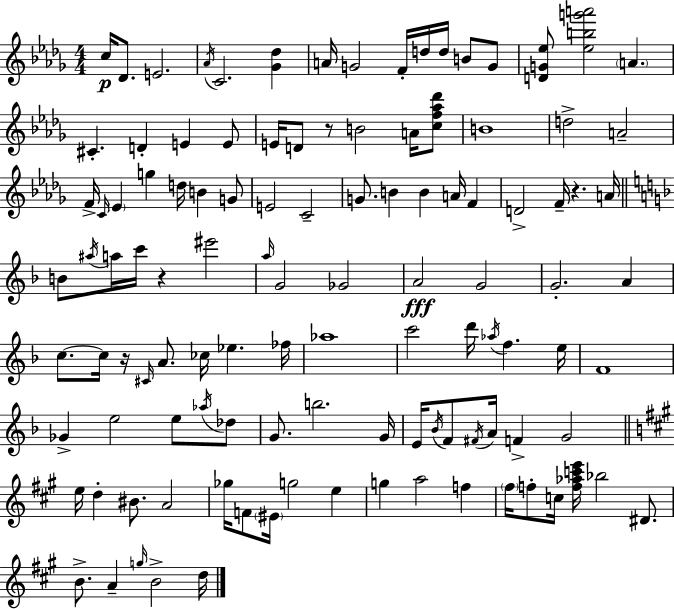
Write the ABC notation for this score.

X:1
T:
M:4/4
L:1/8
K:Bbm
!p!c/2 D3/2 =E6 | {/A/2} C6 [Gd]2 | =A/2 =G4 .F/2 =d/2 =d/2 =B =G | [=D=Ge] [e=b=g'=a']4 =A3 |
.^C3 .=D2 =E2 =E | =E/2 =D z =B4 =A/2 [cf_a_d'] | =B8 | !accent!=d4 !tenuto!=A4 |
!accent!F/2 {C/2} E2 =g2 =d/2 =B2 =G | =E4 !tenuto!C4 | =G3/2 =B2 =B2 =A/2 F2 | !accent!=D4 !tenuto!F/2 z3 =A/2 ||
K:F
=B {/^a/2} =a/2 c'/2 z2 ^e'4 | {a/2} G4 _G4 | !fff!A4 G4 | .G6 A2 |
c3/2- c/2 z/2 {^C/2} A3/2 _c/2 _e3 _f/2 | _a8 | c'4 d'/2 {/_a/2} f3 e/2 | F8 |
!accent!_G2 e4 e {/_a/2} _d | G3/2 =b6 G/2 | E/2 {/B/2} F {/^F/2} A/2 !accent!=F2 G4 ||
K:A
e/2 .d2 ^B3/2 A4 | _g/2 =F ^E/2 =g4 =e2 | =g2 a4 =f2 | f/2 .=f =c/2 [=f_a=c'e']/2 _b4 ^D3/2 |
!accent!B3/2 !tenuto!A2 {=g/2} !accent!B4 d/2 |]